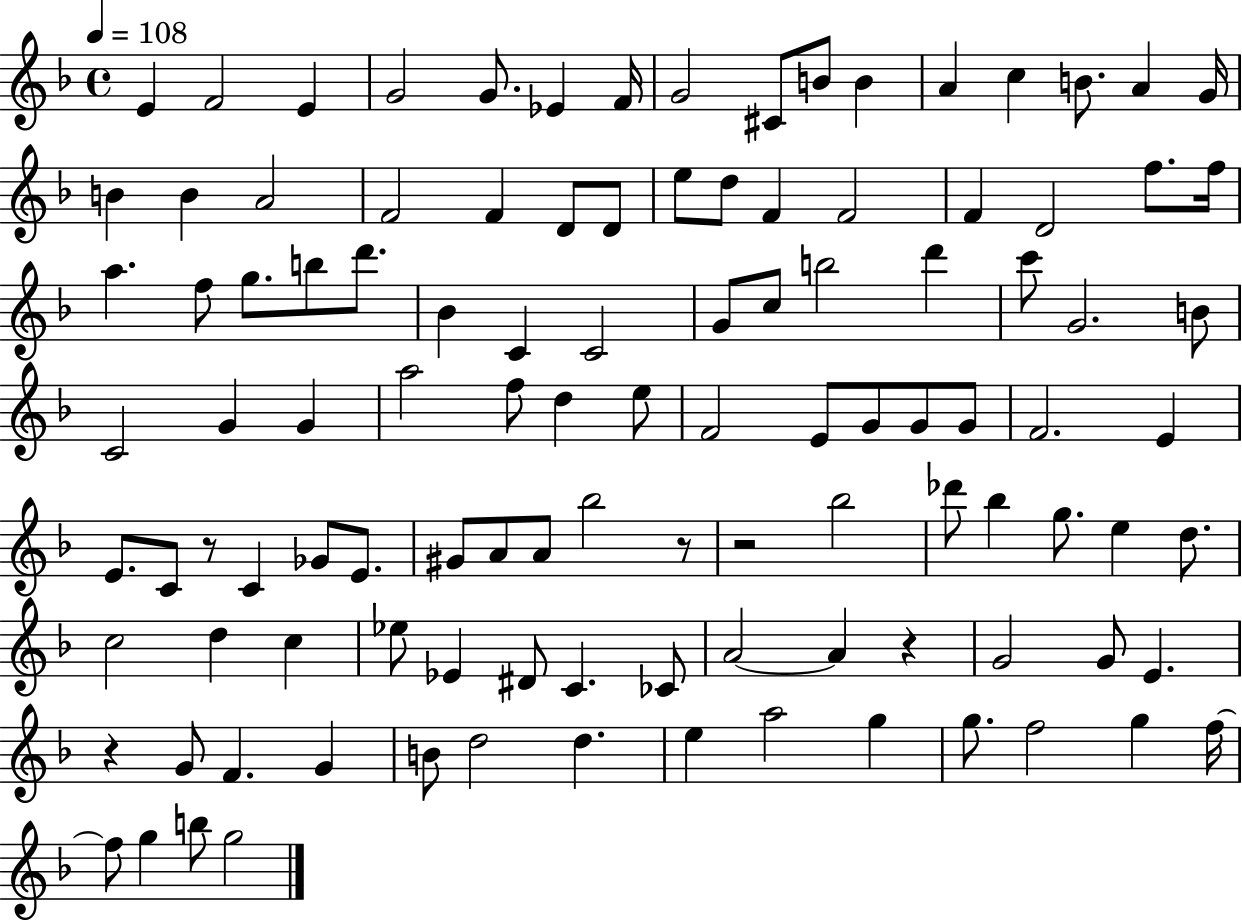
{
  \clef treble
  \time 4/4
  \defaultTimeSignature
  \key f \major
  \tempo 4 = 108
  e'4 f'2 e'4 | g'2 g'8. ees'4 f'16 | g'2 cis'8 b'8 b'4 | a'4 c''4 b'8. a'4 g'16 | \break b'4 b'4 a'2 | f'2 f'4 d'8 d'8 | e''8 d''8 f'4 f'2 | f'4 d'2 f''8. f''16 | \break a''4. f''8 g''8. b''8 d'''8. | bes'4 c'4 c'2 | g'8 c''8 b''2 d'''4 | c'''8 g'2. b'8 | \break c'2 g'4 g'4 | a''2 f''8 d''4 e''8 | f'2 e'8 g'8 g'8 g'8 | f'2. e'4 | \break e'8. c'8 r8 c'4 ges'8 e'8. | gis'8 a'8 a'8 bes''2 r8 | r2 bes''2 | des'''8 bes''4 g''8. e''4 d''8. | \break c''2 d''4 c''4 | ees''8 ees'4 dis'8 c'4. ces'8 | a'2~ a'4 r4 | g'2 g'8 e'4. | \break r4 g'8 f'4. g'4 | b'8 d''2 d''4. | e''4 a''2 g''4 | g''8. f''2 g''4 f''16~ | \break f''8 g''4 b''8 g''2 | \bar "|."
}